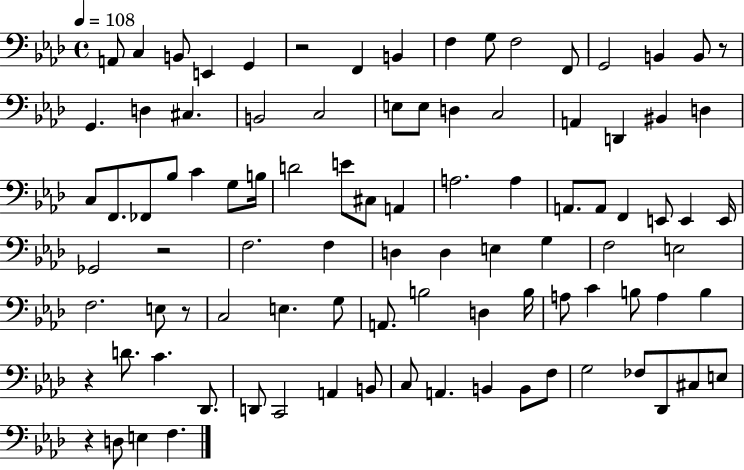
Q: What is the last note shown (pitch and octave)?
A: F3